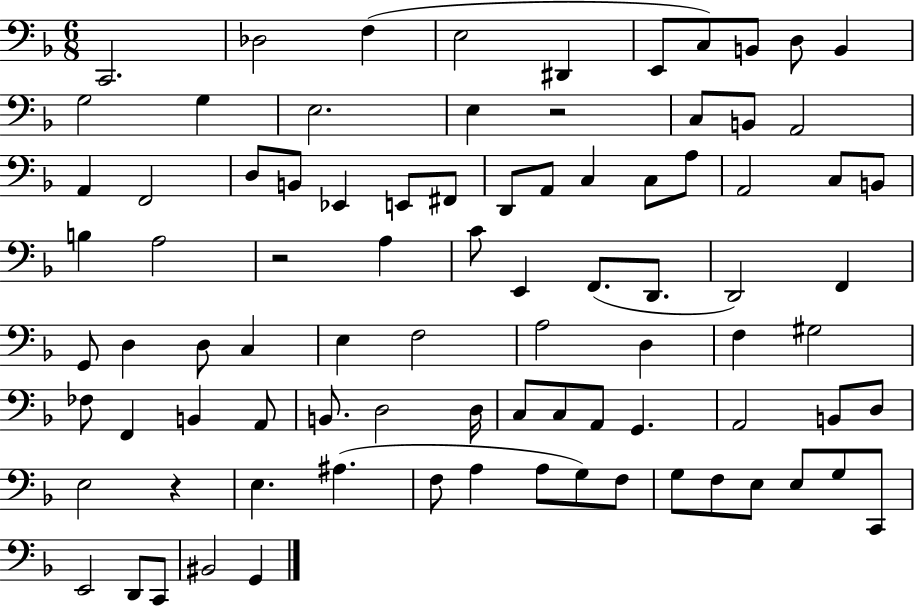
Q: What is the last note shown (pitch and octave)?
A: G2